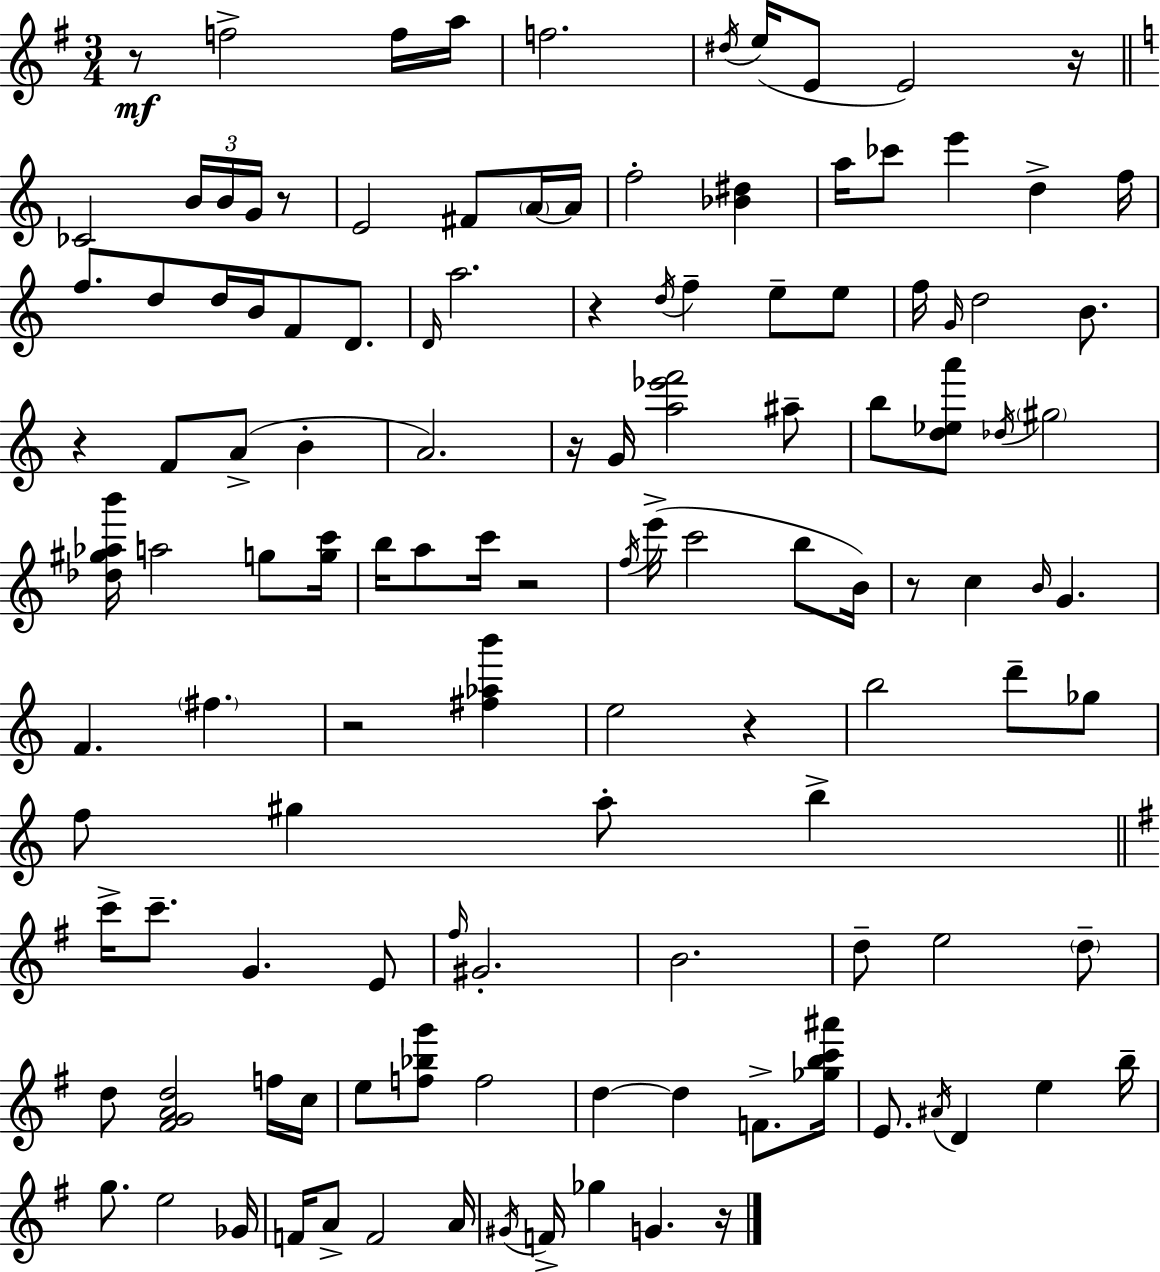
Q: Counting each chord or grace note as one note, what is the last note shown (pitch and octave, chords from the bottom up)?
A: G4